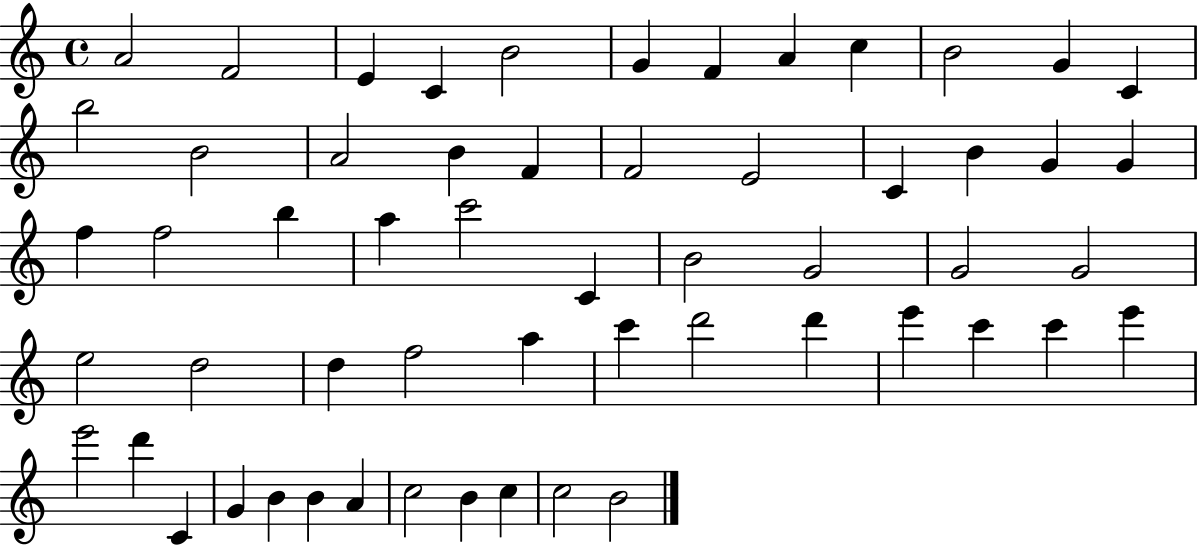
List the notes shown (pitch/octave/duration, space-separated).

A4/h F4/h E4/q C4/q B4/h G4/q F4/q A4/q C5/q B4/h G4/q C4/q B5/h B4/h A4/h B4/q F4/q F4/h E4/h C4/q B4/q G4/q G4/q F5/q F5/h B5/q A5/q C6/h C4/q B4/h G4/h G4/h G4/h E5/h D5/h D5/q F5/h A5/q C6/q D6/h D6/q E6/q C6/q C6/q E6/q E6/h D6/q C4/q G4/q B4/q B4/q A4/q C5/h B4/q C5/q C5/h B4/h